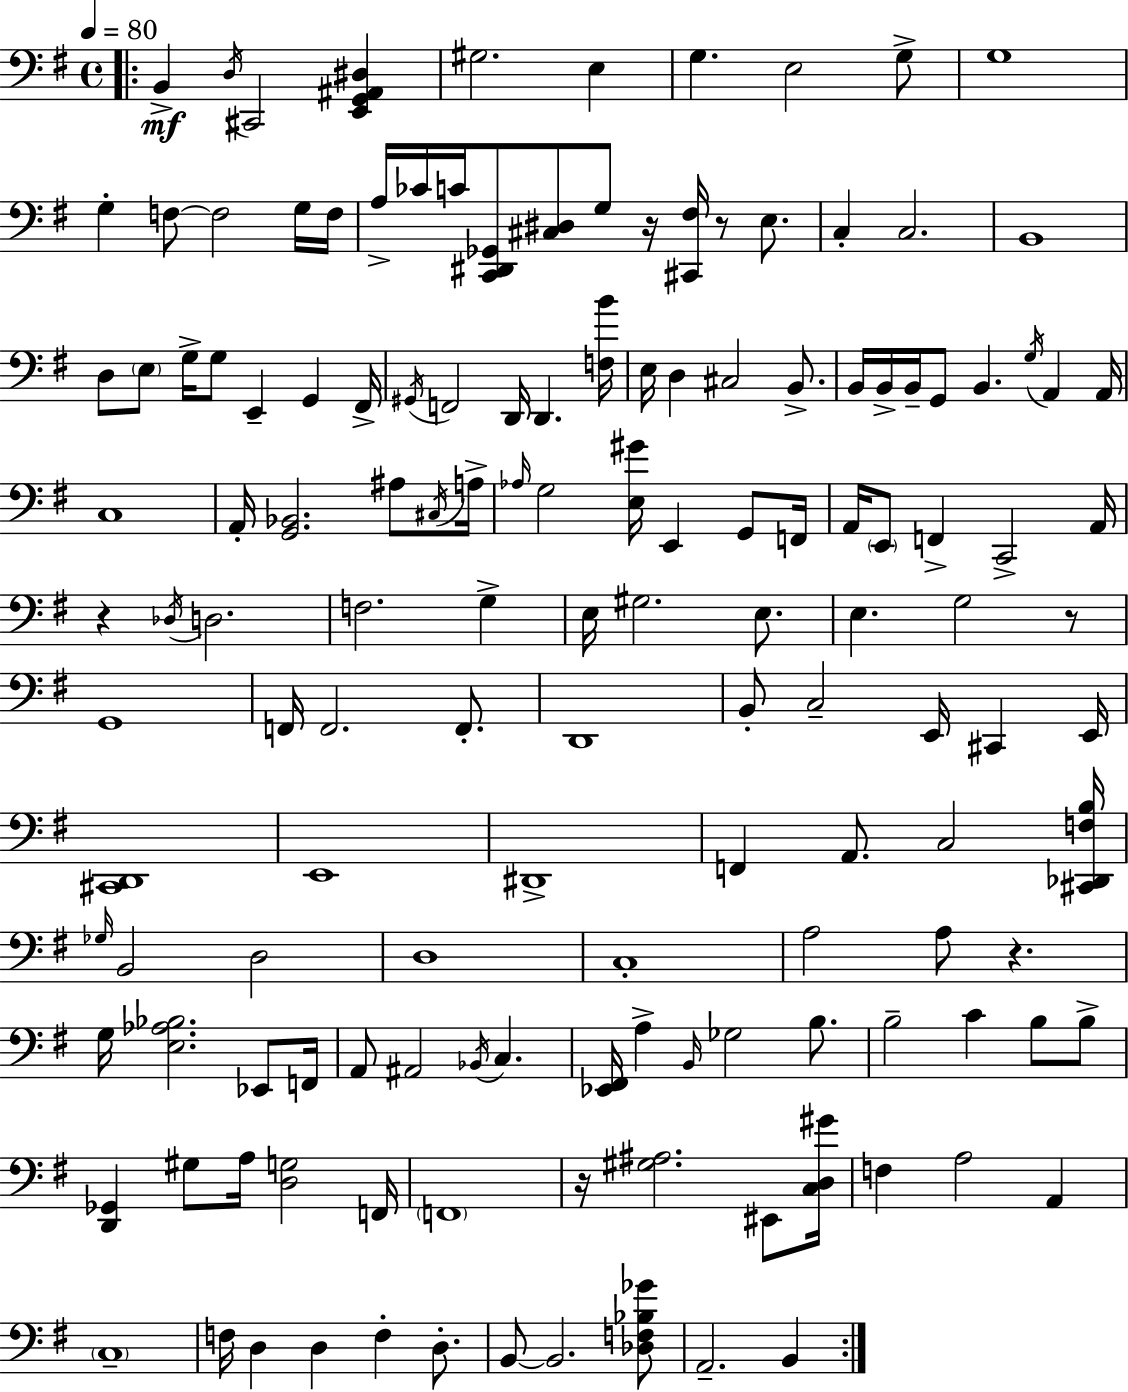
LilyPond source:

{
  \clef bass
  \time 4/4
  \defaultTimeSignature
  \key g \major
  \tempo 4 = 80
  \repeat volta 2 { \bar ".|:" b,4->\mf \acciaccatura { d16 } cis,2 <e, g, ais, dis>4 | gis2. e4 | g4. e2 g8-> | g1 | \break g4-. f8~ f2 g16 f16 | a16-> ces'16 c'16 <c, dis, ges,>8 <cis dis>8 g8 r16 <cis, fis>16 r8 e8. | c4-. c2. | b,1 | \break d8 \parenthesize e8 g16-> g8 e,4-- g,4 fis,16-> | \acciaccatura { gis,16 } f,2 d,16 d,4. <f b'>16 | e16 d4 cis2 b,8.-> | b,16 b,16-> b,16-- g,8 b,4. \acciaccatura { g16 } a,4 a,16 | \break c1 | a,16-. <g, bes,>2. ais8 \acciaccatura { cis16 } a16-> | \grace { aes16 } g2 <e gis'>16 e,4 g,8 f,16 | a,16 \parenthesize e,8 f,4-> c,2-> a,16 | \break r4 \acciaccatura { des16 } d2. | f2. g4-> | e16 gis2. e8. | e4. g2 r8 | \break g,1 | f,16 f,2. f,8.-. | d,1 | b,8-. c2-- e,16 cis,4 e,16 | \break <cis, d,>1 | e,1 | dis,1-> | f,4 a,8. c2 <cis, des, f b>16 | \break \grace { ges16 } b,2 d2 | d1 | c1-. | a2 a8 r4. | \break g16 <e aes bes>2. ees,8 f,16 | a,8 ais,2 \acciaccatura { bes,16 } c4. | <ees, fis,>16 a4-> \grace { b,16 } ges2 b8. | b2-- c'4 b8 b8-> | \break <d, ges,>4 gis8 a16 <d g>2 f,16 | \parenthesize f,1 | r16 <gis ais>2. eis,8 <c d gis'>16 | f4 a2 a,4 | \break \parenthesize c1-- | f16 d4 d4 f4-. d8.-. | b,8~ b,2. <des f bes ges'>8 | a,2.-- b,4 | \break }
}